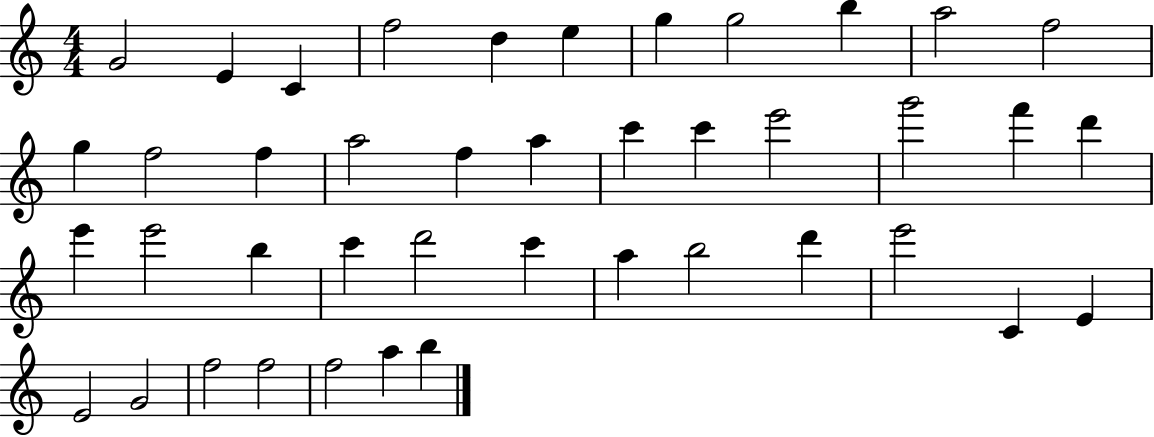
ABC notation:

X:1
T:
M:4/4
L:1/8
K:C
G4 E2 C2 | f4 d2 e2 | g2 g4 b2 | a4 f4 |
g2 f4 f2 | a4 f2 a2 | c'2 c'2 e'4 | g'4 f'2 d'2 |
e'2 e'4 b2 | c'2 d'4 c'2 | a2 b4 d'2 | e'4 C2 E2 |
E4 G4 | f4 f4 | f4 a2 b2 |]